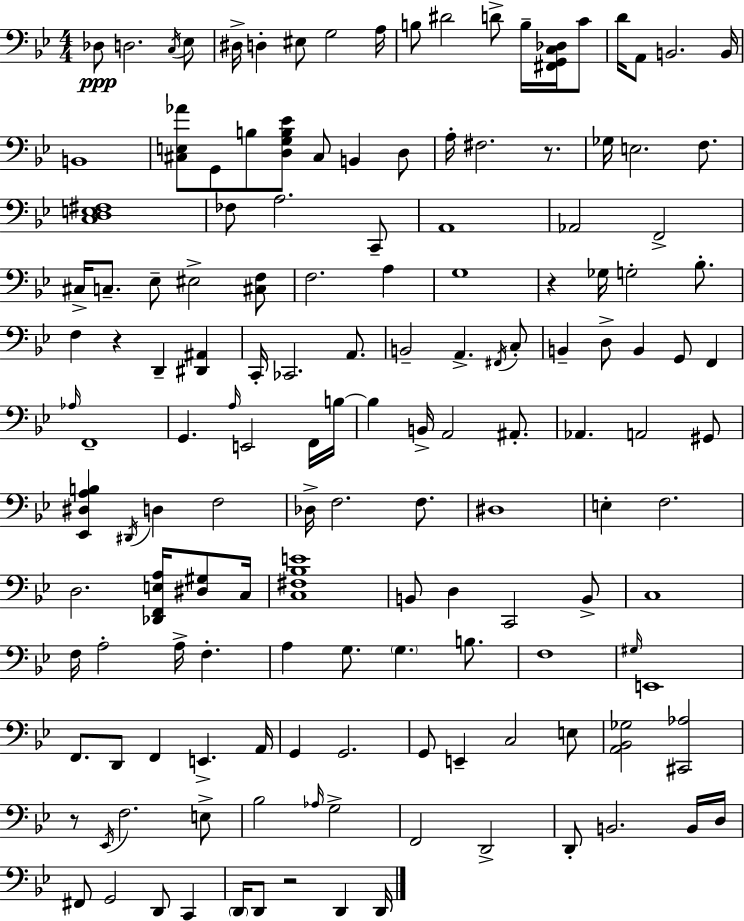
Db3/e D3/h. {C3/s} Eb3/e D#3/s D3/q E#3/e G3/h A3/s B3/e D#4/h D4/e B3/s [F#2,G2,C3,Db3]/s C4/e D4/s A2/e B2/h. B2/s B2/w [C#3,E3,Ab4]/e G2/e B3/e [D3,G3,B3,Eb4]/e C#3/e B2/q D3/e A3/s F#3/h. R/e. Gb3/s E3/h. F3/e. [C3,D3,E3,F#3]/w Fb3/e A3/h. C2/e A2/w Ab2/h F2/h C#3/s C3/e. Eb3/e E#3/h [C#3,F3]/e F3/h. A3/q G3/w R/q Gb3/s G3/h Bb3/e. F3/q R/q D2/q [D#2,A#2]/q C2/s Cb2/h. A2/e. B2/h A2/q. {F#2/s} C3/e B2/q D3/e B2/q G2/e F2/q {Ab3/s} F2/w G2/q. {A3/s} E2/h F2/s B3/s B3/q B2/s A2/h A#2/e. Ab2/q. A2/h G#2/e [Eb2,D#3,A3,B3]/q {D#2/s} D3/q F3/h Db3/s F3/h. F3/e. D#3/w E3/q F3/h. D3/h. [Db2,F2,E3,A3]/s [D#3,G#3]/e C3/s [C3,F#3,Bb3,E4]/w B2/e D3/q C2/h B2/e C3/w F3/s A3/h A3/s F3/q. A3/q G3/e. G3/q. B3/e. F3/w {G#3/s} E2/w F2/e. D2/e F2/q E2/q. A2/s G2/q G2/h. G2/e E2/q C3/h E3/e [A2,Bb2,Gb3]/h [C#2,Ab3]/h R/e {Eb2/s} F3/h. E3/e Bb3/h {Ab3/s} G3/h F2/h D2/h D2/e B2/h. B2/s D3/s F#2/e G2/h D2/e C2/q D2/s D2/e R/h D2/q D2/s